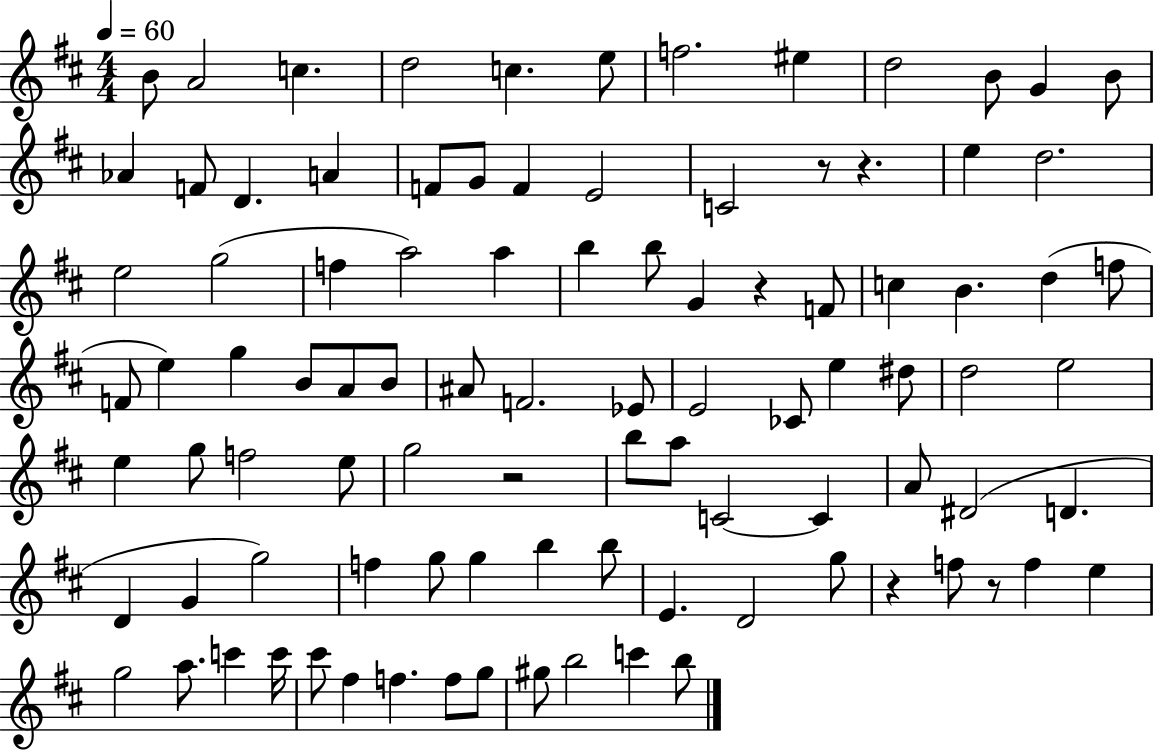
{
  \clef treble
  \numericTimeSignature
  \time 4/4
  \key d \major
  \tempo 4 = 60
  b'8 a'2 c''4. | d''2 c''4. e''8 | f''2. eis''4 | d''2 b'8 g'4 b'8 | \break aes'4 f'8 d'4. a'4 | f'8 g'8 f'4 e'2 | c'2 r8 r4. | e''4 d''2. | \break e''2 g''2( | f''4 a''2) a''4 | b''4 b''8 g'4 r4 f'8 | c''4 b'4. d''4( f''8 | \break f'8 e''4) g''4 b'8 a'8 b'8 | ais'8 f'2. ees'8 | e'2 ces'8 e''4 dis''8 | d''2 e''2 | \break e''4 g''8 f''2 e''8 | g''2 r2 | b''8 a''8 c'2~ c'4 | a'8 dis'2( d'4. | \break d'4 g'4 g''2) | f''4 g''8 g''4 b''4 b''8 | e'4. d'2 g''8 | r4 f''8 r8 f''4 e''4 | \break g''2 a''8. c'''4 c'''16 | cis'''8 fis''4 f''4. f''8 g''8 | gis''8 b''2 c'''4 b''8 | \bar "|."
}